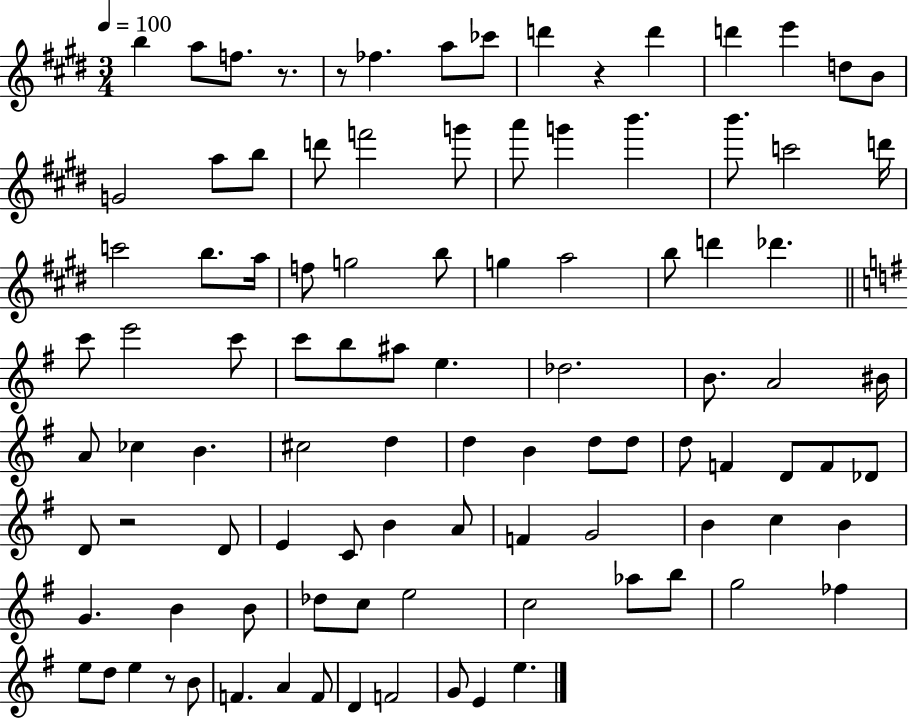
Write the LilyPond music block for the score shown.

{
  \clef treble
  \numericTimeSignature
  \time 3/4
  \key e \major
  \tempo 4 = 100
  b''4 a''8 f''8. r8. | r8 fes''4. a''8 ces'''8 | d'''4 r4 d'''4 | d'''4 e'''4 d''8 b'8 | \break g'2 a''8 b''8 | d'''8 f'''2 g'''8 | a'''8 g'''4 b'''4. | b'''8. c'''2 d'''16 | \break c'''2 b''8. a''16 | f''8 g''2 b''8 | g''4 a''2 | b''8 d'''4 des'''4. | \break \bar "||" \break \key g \major c'''8 e'''2 c'''8 | c'''8 b''8 ais''8 e''4. | des''2. | b'8. a'2 bis'16 | \break a'8 ces''4 b'4. | cis''2 d''4 | d''4 b'4 d''8 d''8 | d''8 f'4 d'8 f'8 des'8 | \break d'8 r2 d'8 | e'4 c'8 b'4 a'8 | f'4 g'2 | b'4 c''4 b'4 | \break g'4. b'4 b'8 | des''8 c''8 e''2 | c''2 aes''8 b''8 | g''2 fes''4 | \break e''8 d''8 e''4 r8 b'8 | f'4. a'4 f'8 | d'4 f'2 | g'8 e'4 e''4. | \break \bar "|."
}